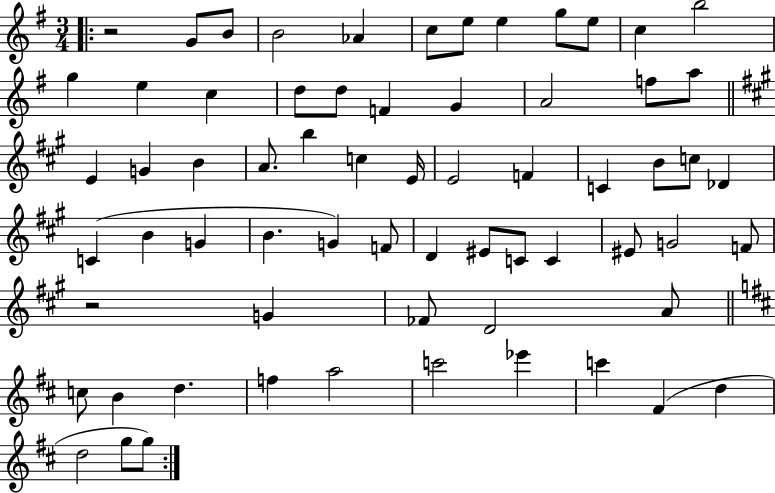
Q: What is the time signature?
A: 3/4